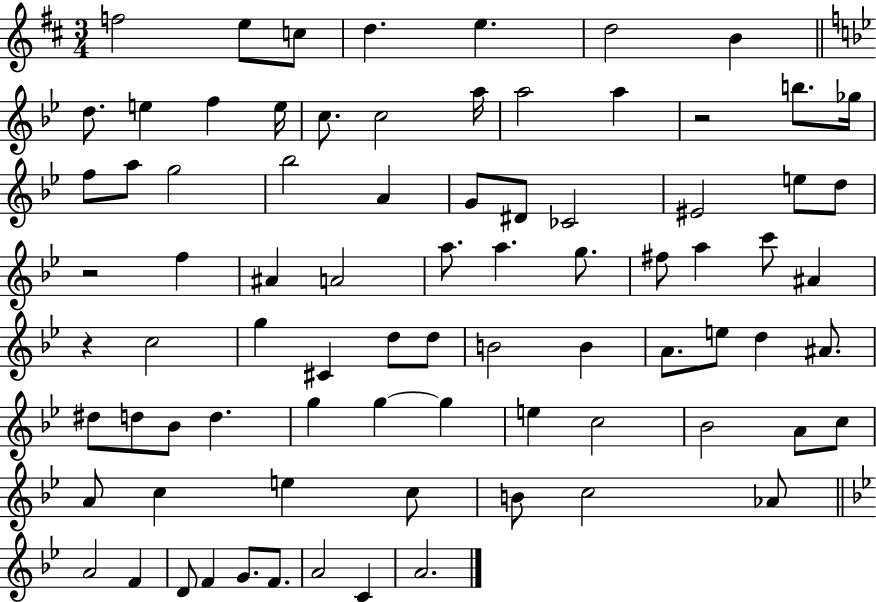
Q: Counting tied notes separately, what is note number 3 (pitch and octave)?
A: C5